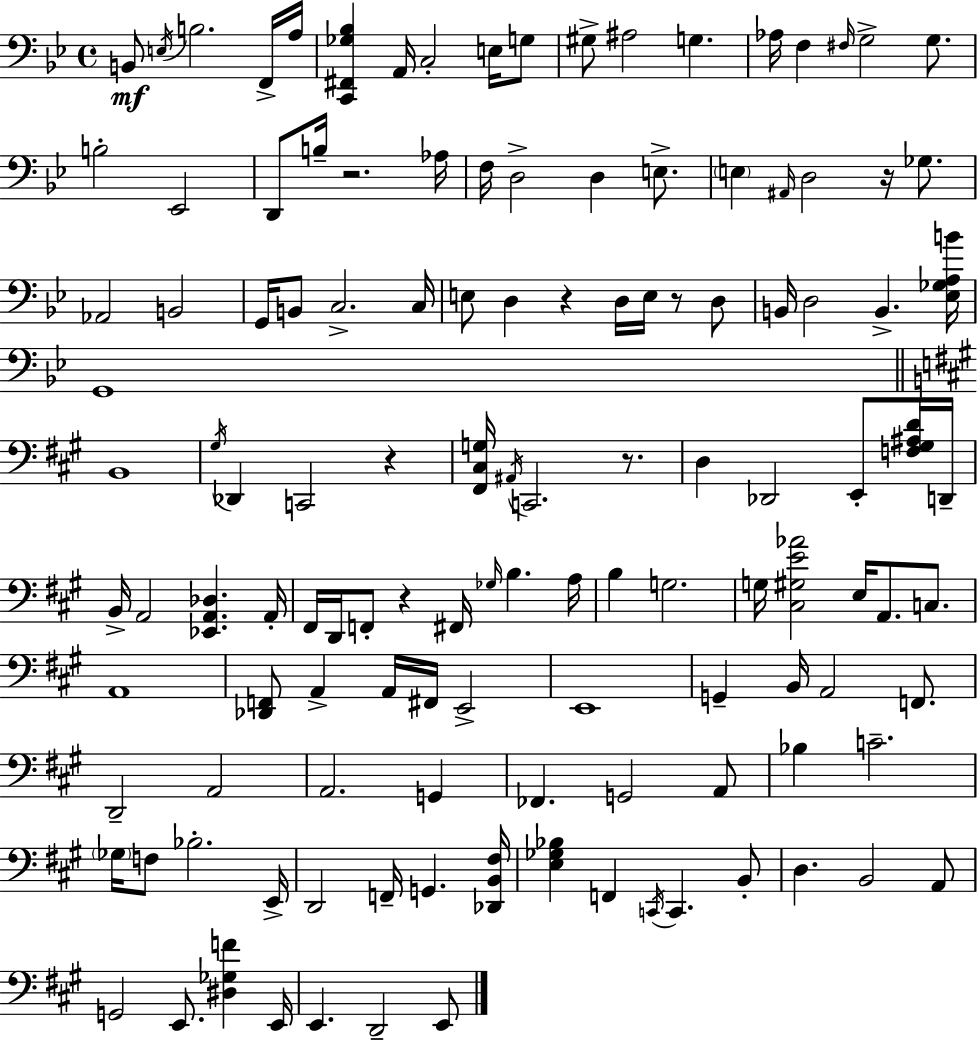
X:1
T:
M:C
L:1/8
K:Gm clef=bass
!mf!=B,, {/=E,/2} =B,6 !accent!F,,/2 A,/2 | [C,,^F,,_G,B,]2 A,,/2 .C,4 =E,/2 =G, | !accent!^G, ^A,4 =G,3 | _A,/2 F,2 {^F,/2} !accent!G,4 G,3/2 |
.=B,4 E,,4 | D,, !tenuto!=B,/2 z6 _A,/2 | F,/2 !accent!D,4 D,2 !accent!=E,3/2 | =E,2 {^A,,/2} D,4 z/2 _G,3/2 |
_A,,4 =B,,4 | G,,/2 =B,, !accent!C,6 C,/2 | =E, D,2 z2 D,/2 =E,/2 z D, | =B,,/2 D,4 !accent!=B,,3 [E,_G,A,=B]/2 |
G,,8 ||
K:A clef=bass
B,,8 | {/G,/2} _D,,2 =C,,4 z2 | [F,,C,=G,]/2 {/^A,,/2} =C,,6 z3/2 | D,2 _D,,4 .E,, [=F,G,^A,=D]/2 !tenuto!=D,,/2 |
!accent!B,,/2 A,,4 [_E,,A,,_D,]3 .A,,/2 | F,,/2 D,,/2 .=F,, z2 ^F,,/2 {_G,/2} B,3 A,/2 | B,2 =G,6 | =G,/2 [C,^G,E_A]4 E,/2 =A,,3/2 =C,3/2 |
A,,8 | [_D,,=F,,] !accent!A,,2 A,,/2 ^F,,/2 !accent!E,,4 | E,,8 | !tenuto!=G,,2 B,,/2 A,,4 =F,,3/2 |
!tenuto!D,,4 A,,4 | A,,6 =G,,2 | _F,,3 =G,,4 A,, | _B,2 !tenuto!=C6 |
_G,/2 =F, ._B,6 !accent!E,,/2 | D,,4 !tenuto!=F,,/2 =G,,3 [_D,,B,,^F,]/2 | [E,_G,_B,]2 =F,,2 {/=C,,/2} =C,,3 .=B,, | D,3 B,,4 A,, |
=G,,4 E,,3/2 [^D,_G,=F]2 E,,/2 | E,,3 !tenuto!D,,4 E,, |]